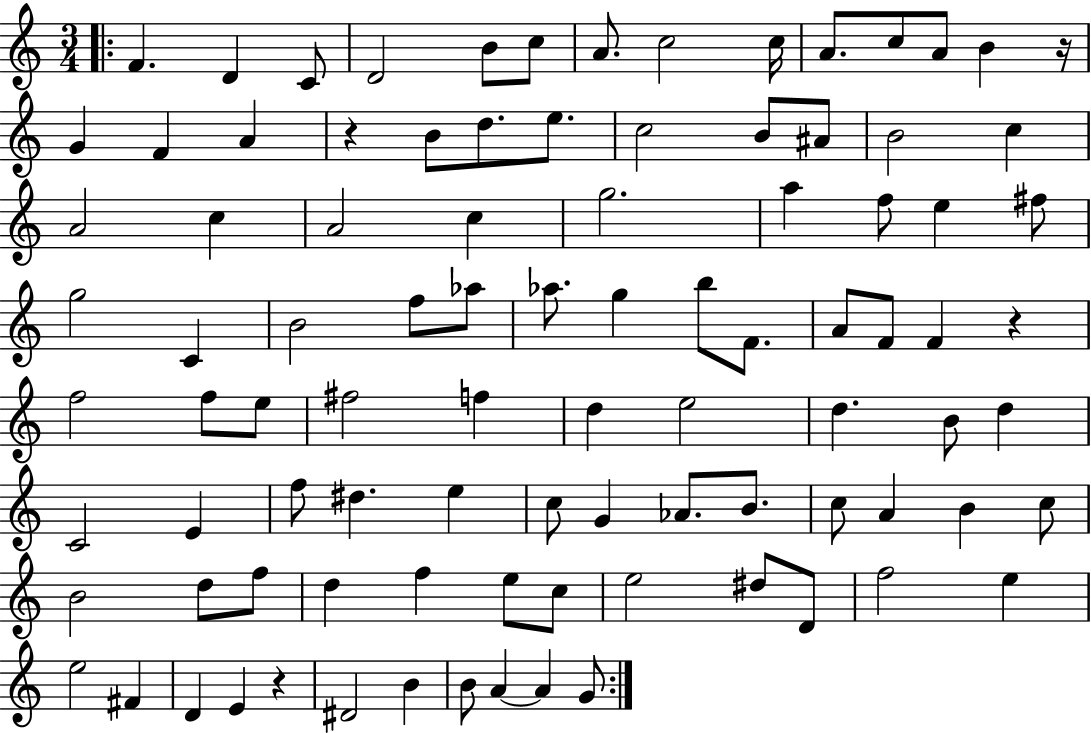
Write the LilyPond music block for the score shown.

{
  \clef treble
  \numericTimeSignature
  \time 3/4
  \key c \major
  \repeat volta 2 { \bar ".|:" f'4. d'4 c'8 | d'2 b'8 c''8 | a'8. c''2 c''16 | a'8. c''8 a'8 b'4 r16 | \break g'4 f'4 a'4 | r4 b'8 d''8. e''8. | c''2 b'8 ais'8 | b'2 c''4 | \break a'2 c''4 | a'2 c''4 | g''2. | a''4 f''8 e''4 fis''8 | \break g''2 c'4 | b'2 f''8 aes''8 | aes''8. g''4 b''8 f'8. | a'8 f'8 f'4 r4 | \break f''2 f''8 e''8 | fis''2 f''4 | d''4 e''2 | d''4. b'8 d''4 | \break c'2 e'4 | f''8 dis''4. e''4 | c''8 g'4 aes'8. b'8. | c''8 a'4 b'4 c''8 | \break b'2 d''8 f''8 | d''4 f''4 e''8 c''8 | e''2 dis''8 d'8 | f''2 e''4 | \break e''2 fis'4 | d'4 e'4 r4 | dis'2 b'4 | b'8 a'4~ a'4 g'8 | \break }
}